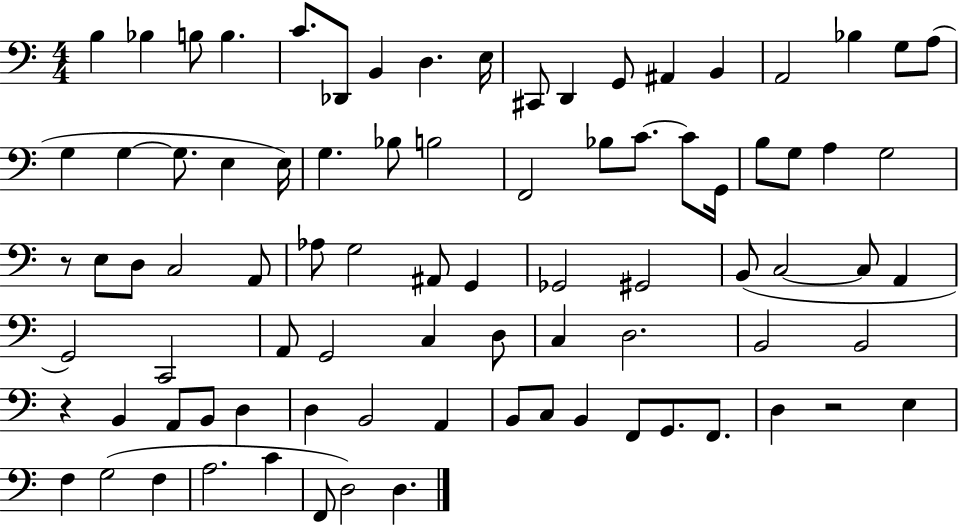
{
  \clef bass
  \numericTimeSignature
  \time 4/4
  \key c \major
  b4 bes4 b8 b4. | c'8. des,8 b,4 d4. e16 | cis,8 d,4 g,8 ais,4 b,4 | a,2 bes4 g8 a8( | \break g4 g4~ g8. e4 e16) | g4. bes8 b2 | f,2 bes8 c'8.~ c'8 g,16 | b8 g8 a4 g2 | \break r8 e8 d8 c2 a,8 | aes8 g2 ais,8 g,4 | ges,2 gis,2 | b,8( c2~ c8 a,4 | \break g,2) c,2 | a,8 g,2 c4 d8 | c4 d2. | b,2 b,2 | \break r4 b,4 a,8 b,8 d4 | d4 b,2 a,4 | b,8 c8 b,4 f,8 g,8. f,8. | d4 r2 e4 | \break f4 g2( f4 | a2. c'4 | f,8 d2) d4. | \bar "|."
}